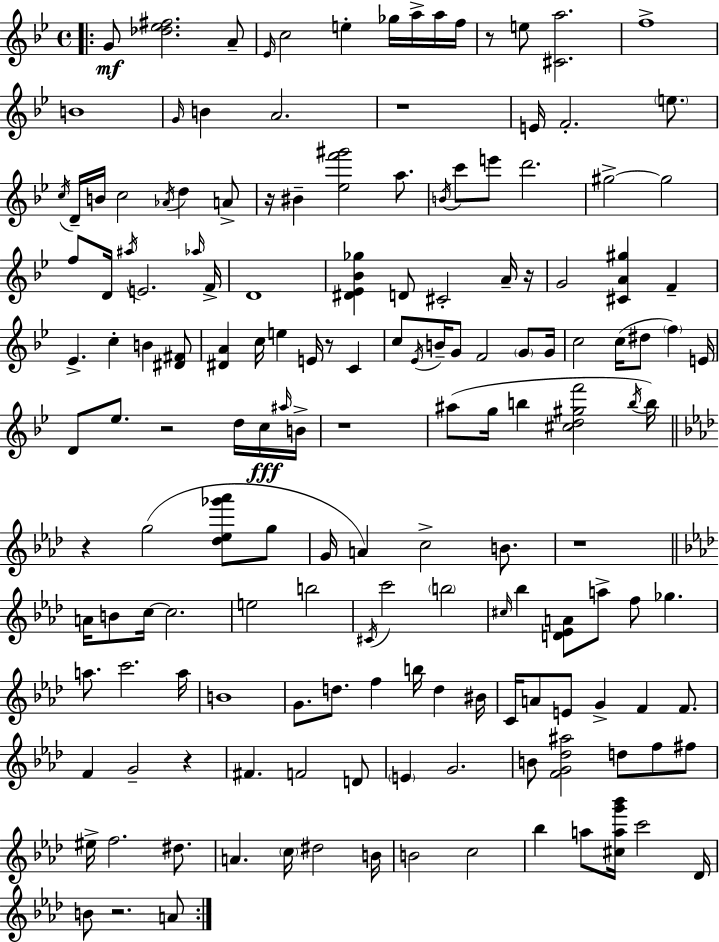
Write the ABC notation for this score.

X:1
T:
M:C
L:1/8
K:Bb
|: !mf!G [_de^f]6 !tenuto!A | {E/2} c4 .=e2 _g/2 !accent!a/2 a/2 f/2 | z =e [^Ca]6 | !accent!f8 |
=B8 | {G/2} =B2 A6 | z8 | =E/2 .F6 =e3/2 |
{/c/2} !tenuto!D/2 =B/2 c4 {/_A/2} d2 !accent!=A | z/2 !tenuto!^B2 [ef'^g']4 a3/2 | {/=B/2} c' =e' d'6 | !accent!^g4- ^g4 |
f D/2 {/^a/2} =E6 {_a/2} !accent!F/2 | D8 | [^DEB_g]2 =D .^C4 !tenuto!A/2 z/2 | G4 [^CA^g]2 !tenuto!F2 |
!accent!E3 .c2 =B2 [^D^F] | [^DA]2 c/2 =e2 =E/2 z C2 | c {/E/2} !tenuto!=B/2 G F4 G G/2 | c4 (c/2 ^d f2) =E/2 |
D e3/2 z4 d/2 !fff!c/2 {^a/2} !accent!=B/2 | z8 | (^a g/2 =b2 [^cd^gf']4 {/=b/2} =b/2) ||
K:Fm
z2 (g4 [de_g'a'] =g | G/2 =A2) !accent!c4 =B3/2 | z8 ||
K:Ab
=A/2 =B c/2- c6 | =e4 =b4 | {/^C/2} =c'4 =b4 | {^c/2} b2 [=DE=A] !accent!=a f _g3 |
=a3/2 c'6 =a/2 | =B8 | G3/2 =d3/2 f2 =b/2 =d2 ^B/2 | C/2 =A =E !accent!G2 F2 F3/2 |
F2 !tenuto!G4 z2 | ^F3 =F4 =D | =E2 G6 | =B [FGd^a]4 =d f ^f |
!accent!^e/2 f6 ^d3/2 | =A3 c/2 ^d4 =B/2 | =B4 c4 | b2 =a [^c=ag'b']/2 =c'4 D/2 |
=B z6 =A :|